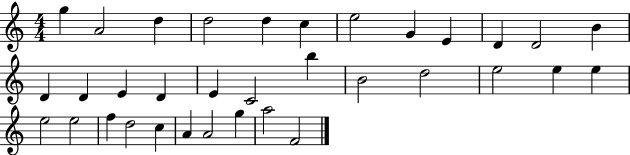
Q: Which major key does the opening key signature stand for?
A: C major